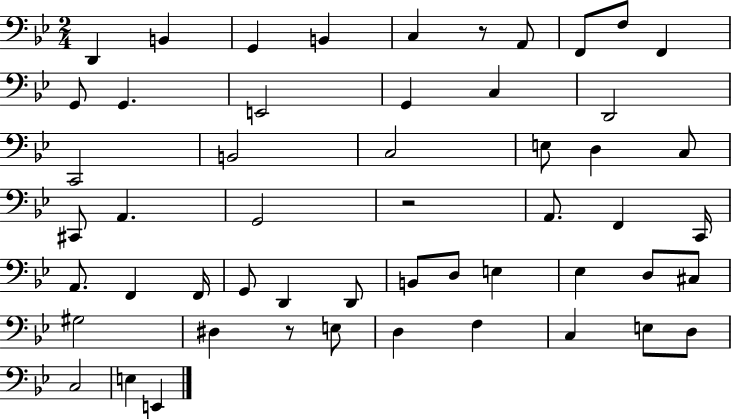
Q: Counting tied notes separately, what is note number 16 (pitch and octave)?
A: C2